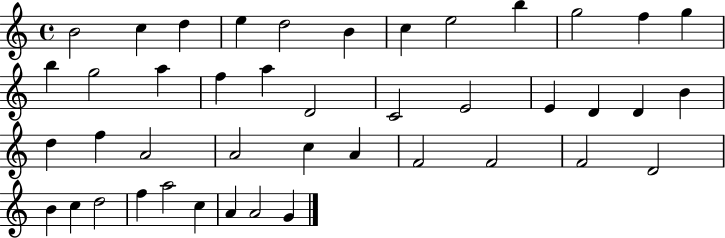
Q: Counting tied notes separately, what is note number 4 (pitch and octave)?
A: E5